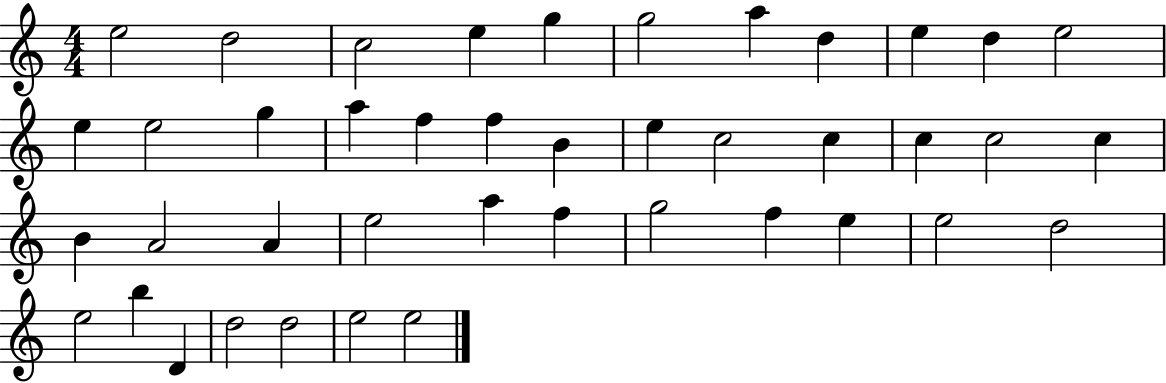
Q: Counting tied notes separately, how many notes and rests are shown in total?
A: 42